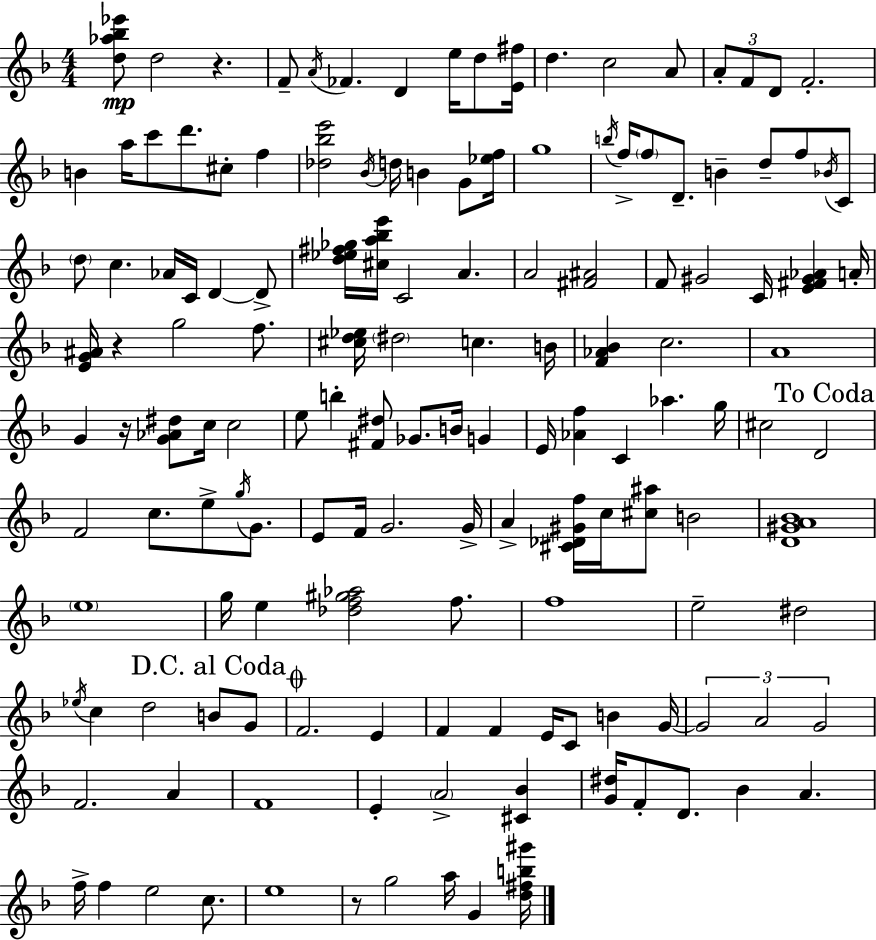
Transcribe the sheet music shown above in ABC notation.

X:1
T:
M:4/4
L:1/8
K:Dm
!mp![d_ab_e'] d4 z3 | !tenuto!F {/A/2} _F3 D2 e/2 d [E^f]/2 | d3 c4 A | (3.A F D .F6 |
=B2 a/2 c' d'3/2 .^c f2 | [_dbe']4 {/B/2} =d/2 =B2 G [_ef]/2 | g8 | {/=b/2} !accent!f/2 f !tenuto!D3/2 !tenuto!=B2 !tenuto!d f {/_B/2} C |
d c3 _A/2 C/2 D2- !accent!D | [d_e^f_g]/2 [^cab=e']/2 =C4 A3 | A4 [^F^A]4 | F ^G4 C/2 [E^F^G_A]2 .=A/2 |
[EG^A]/2 z2 g4 f3/2 | [^cd_e]/2 ^d4 =c3 =B/2 | [F_AB]2 c6 | A8 |
G2 z/2 [G_A^d] c/2 c4 | e .=b2 [^F^d] _G3/2 =B/2 =G2 | E/2 [_Af]2 C2 _a3 g/2 | ^c4 D4 "^To Coda"|
F4 c3/2 !accent!e {/g/2} G3/2 | E F/2 G6 !accent!G/2 | !accent!A2 [^C_D^Gf]/2 =c/2 [^c^a] =B4 | [D^GAB]8 |
e8 | g/2 e2 [_df^g_a]4 f3/2 | f8 | !tenuto!e4 ^d4 |
{/_e/2} c2 d4 =B G "^D.C. al Coda"| !coda!F6 E2 | F2 F2 E/2 C =B2 G/2- | (3G4 A4 G4 |
F6 A2 | F8 | .E2 !accent!A4 [^CB]2 | [G^d]/2 .F =D3/2 B2 A3 |
!accent!f/2 f2 e4 c3/2 | e8 | z g4 a/2 G2 [d^f=b^g']/2 |]